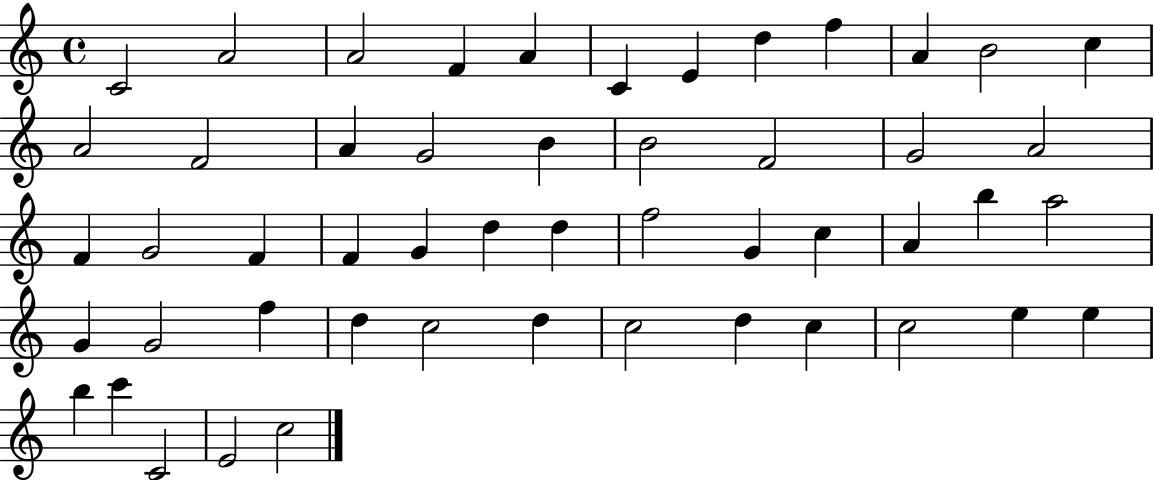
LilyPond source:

{
  \clef treble
  \time 4/4
  \defaultTimeSignature
  \key c \major
  c'2 a'2 | a'2 f'4 a'4 | c'4 e'4 d''4 f''4 | a'4 b'2 c''4 | \break a'2 f'2 | a'4 g'2 b'4 | b'2 f'2 | g'2 a'2 | \break f'4 g'2 f'4 | f'4 g'4 d''4 d''4 | f''2 g'4 c''4 | a'4 b''4 a''2 | \break g'4 g'2 f''4 | d''4 c''2 d''4 | c''2 d''4 c''4 | c''2 e''4 e''4 | \break b''4 c'''4 c'2 | e'2 c''2 | \bar "|."
}